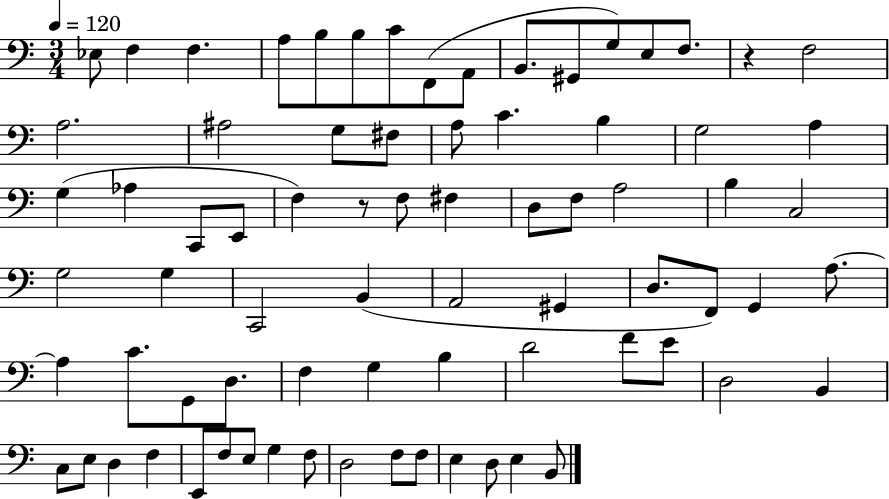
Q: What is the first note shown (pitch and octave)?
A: Eb3